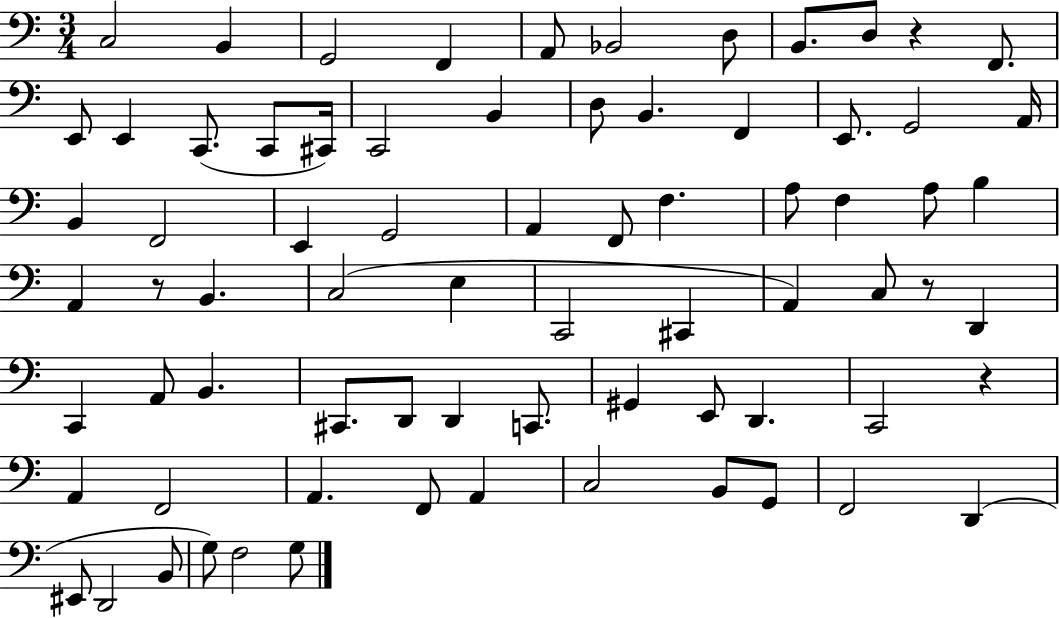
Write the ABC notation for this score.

X:1
T:
M:3/4
L:1/8
K:C clef=bass
C,4 B,,2 | G,,4 F,,2 | A,, _B,,4 D, | B,,3/2 D, z2 F,,3/2 |
E,, E,,2 (C,,3/2 C,, ^C,,/2) | C,,4 B,,2 | D, B,,3 F,,2 | E,,3/2 G,,4 A,,/2 |
B,,2 F,,4 | E,,2 G,,4 | A,,2 F,, F,3 | A, F,2 A, B,2 |
A,,2 z B,,3 | (C,4 E,2 | C,,4 ^C,,2 | A,,2) C, z D,,2 |
C,,2 A,, B,,3 | ^C,,3/2 D,, D,,2 =C,,3/2 | ^G,,2 E,, D,,3 | C,,4 z2 |
A,,2 F,,4 | A,,3 F,, A,,2 | C,4 B,, G,, | F,,4 (D,,2 |
^E,, D,,4 B,, | G,) F,4 G, |]